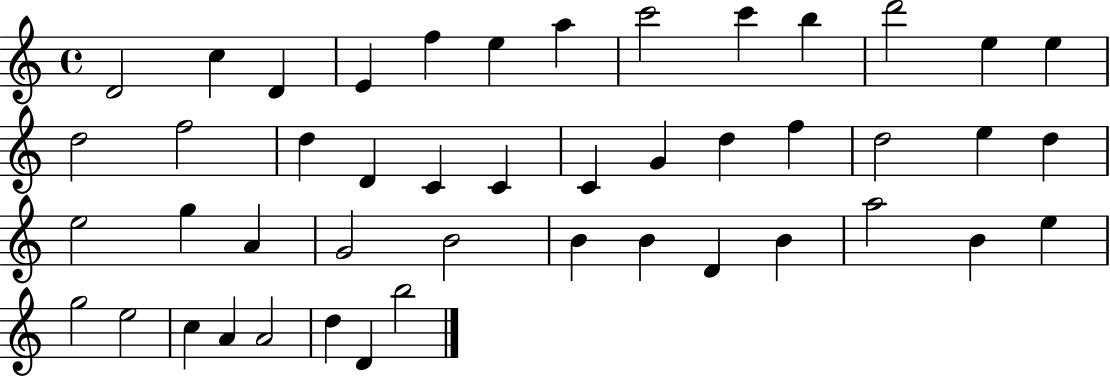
D4/h C5/q D4/q E4/q F5/q E5/q A5/q C6/h C6/q B5/q D6/h E5/q E5/q D5/h F5/h D5/q D4/q C4/q C4/q C4/q G4/q D5/q F5/q D5/h E5/q D5/q E5/h G5/q A4/q G4/h B4/h B4/q B4/q D4/q B4/q A5/h B4/q E5/q G5/h E5/h C5/q A4/q A4/h D5/q D4/q B5/h